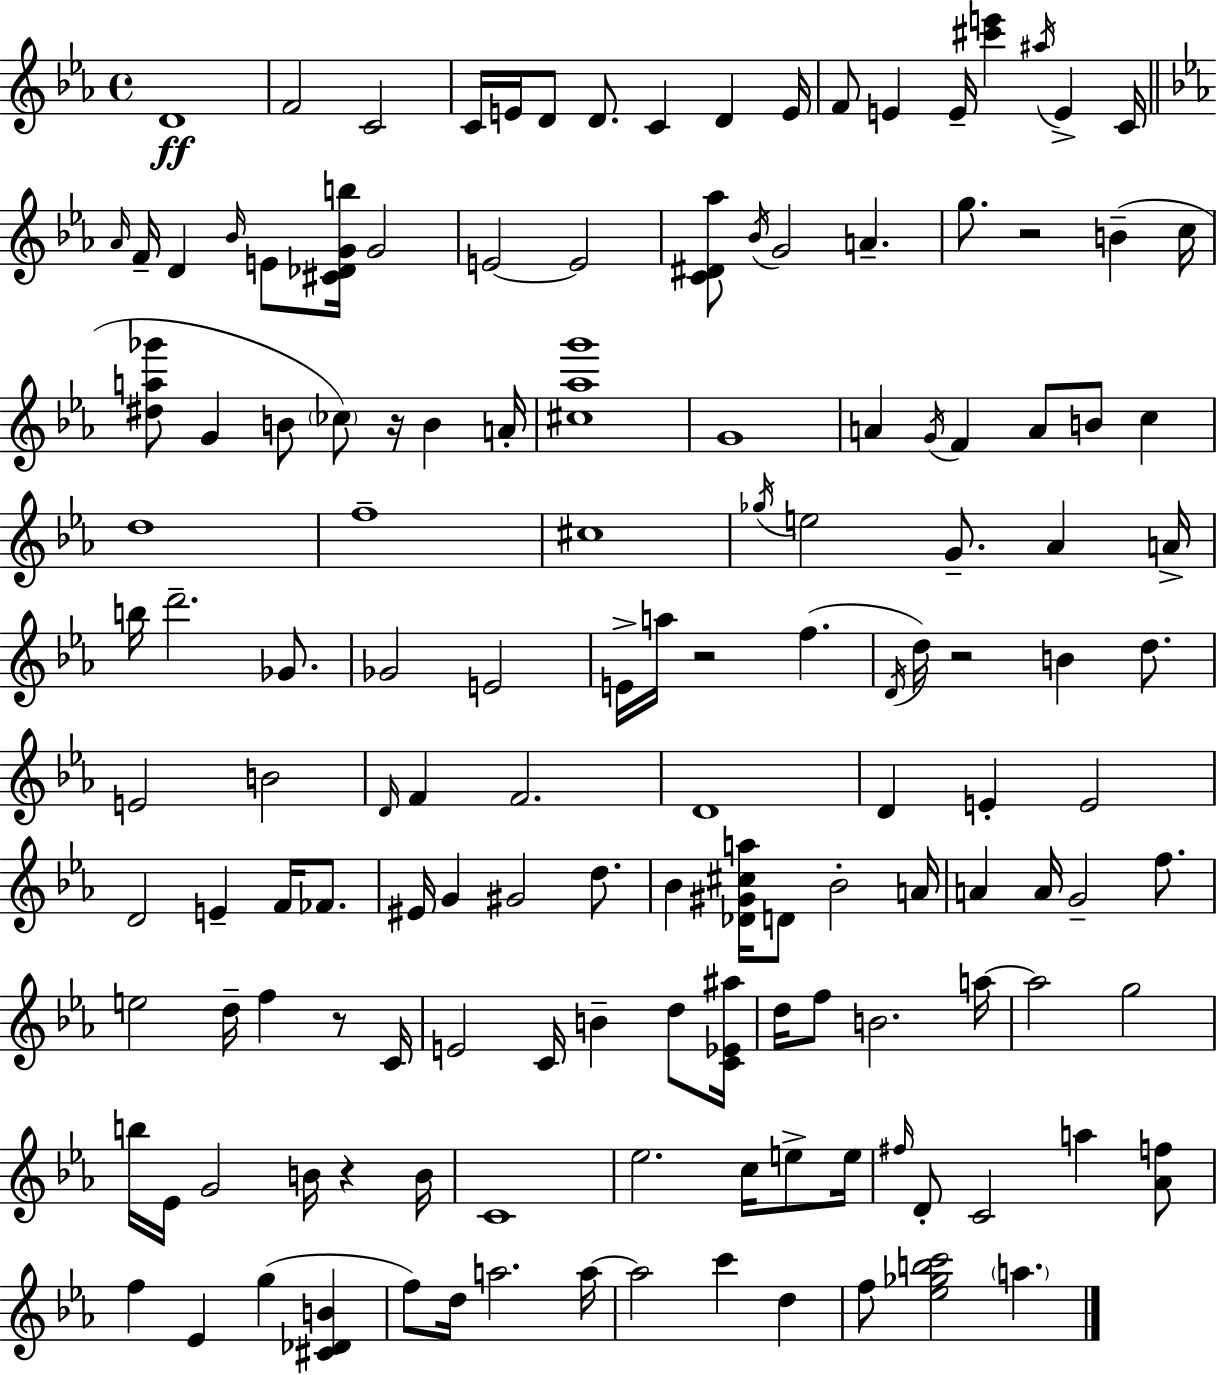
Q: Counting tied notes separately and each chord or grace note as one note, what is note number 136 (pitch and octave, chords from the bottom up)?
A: [Eb5,Gb5,B5,C6]